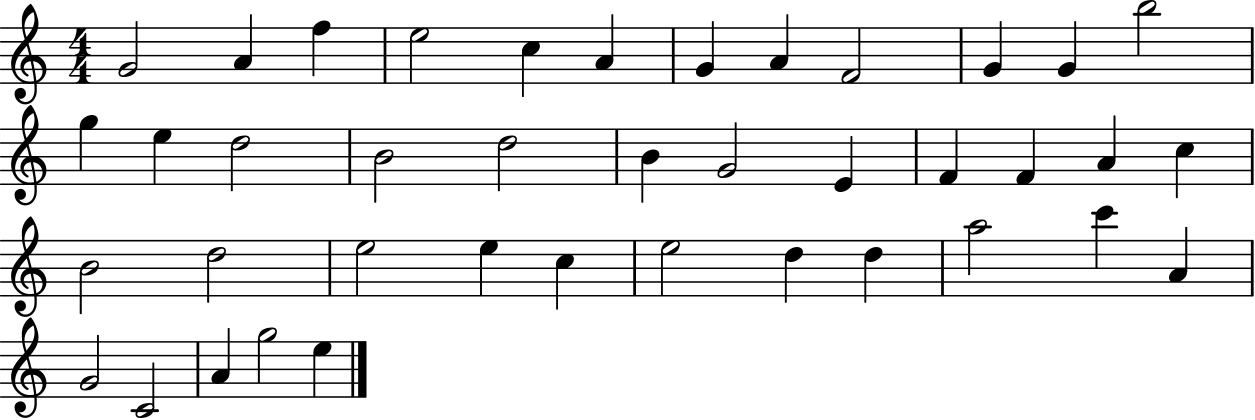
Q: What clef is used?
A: treble